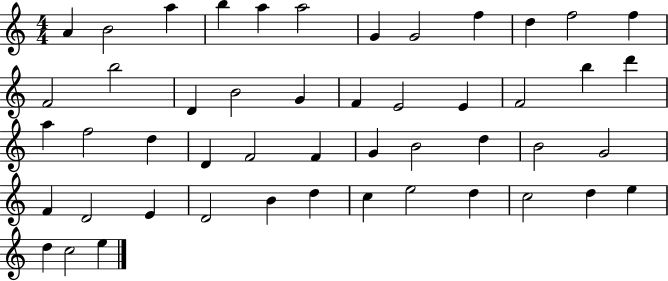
A4/q B4/h A5/q B5/q A5/q A5/h G4/q G4/h F5/q D5/q F5/h F5/q F4/h B5/h D4/q B4/h G4/q F4/q E4/h E4/q F4/h B5/q D6/q A5/q F5/h D5/q D4/q F4/h F4/q G4/q B4/h D5/q B4/h G4/h F4/q D4/h E4/q D4/h B4/q D5/q C5/q E5/h D5/q C5/h D5/q E5/q D5/q C5/h E5/q